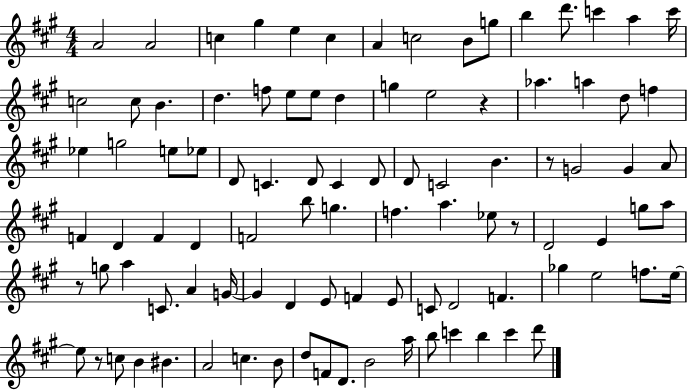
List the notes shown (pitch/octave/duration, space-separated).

A4/h A4/h C5/q G#5/q E5/q C5/q A4/q C5/h B4/e G5/e B5/q D6/e. C6/q A5/q C6/s C5/h C5/e B4/q. D5/q. F5/e E5/e E5/e D5/q G5/q E5/h R/q Ab5/q. A5/q D5/e F5/q Eb5/q G5/h E5/e Eb5/e D4/e C4/q. D4/e C4/q D4/e D4/e C4/h B4/q. R/e G4/h G4/q A4/e F4/q D4/q F4/q D4/q F4/h B5/e G5/q. F5/q. A5/q. Eb5/e R/e D4/h E4/q G5/e A5/e R/e G5/e A5/q C4/e. A4/q G4/s G4/q D4/q E4/e F4/q E4/e C4/e D4/h F4/q. Gb5/q E5/h F5/e. E5/s E5/e R/e C5/e B4/q B#4/q. A4/h C5/q. B4/e D5/e F4/e D4/e. B4/h A5/s B5/e C6/q B5/q C6/q D6/e